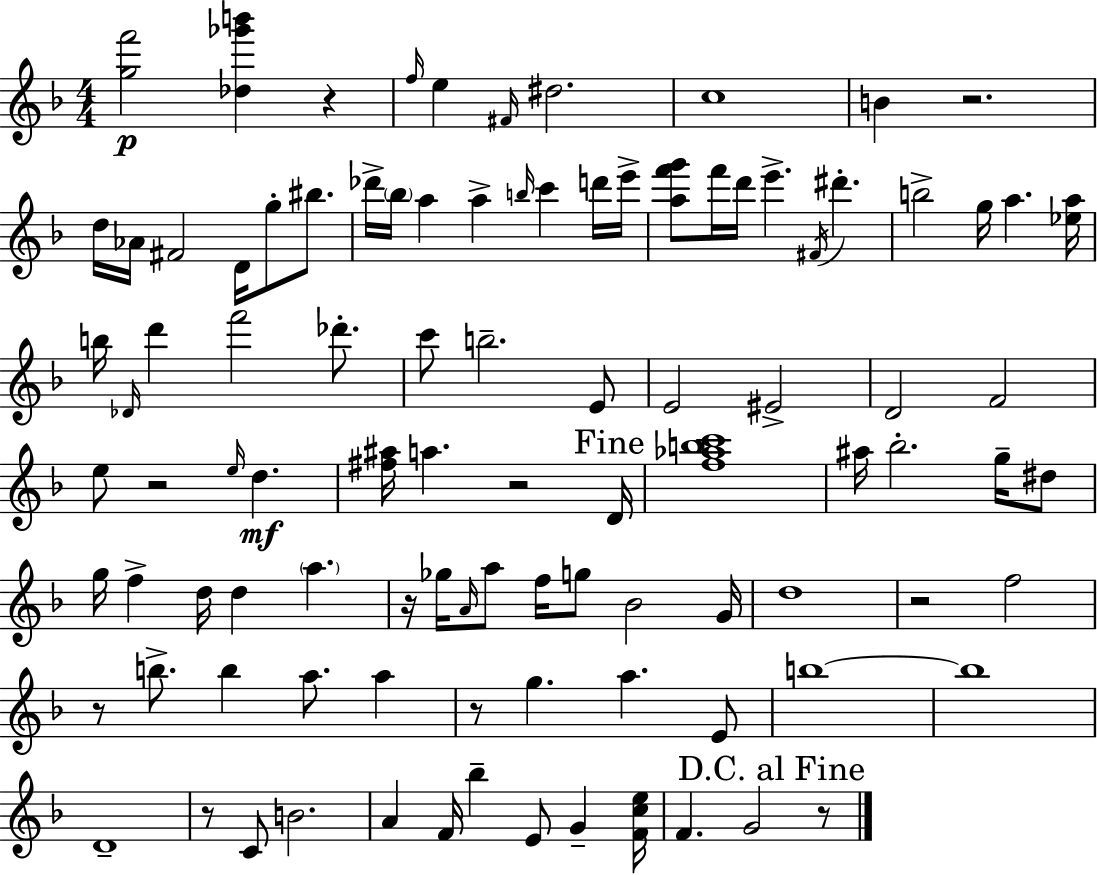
{
  \clef treble
  \numericTimeSignature
  \time 4/4
  \key d \minor
  <g'' f'''>2\p <des'' ges''' b'''>4 r4 | \grace { f''16 } e''4 \grace { fis'16 } dis''2. | c''1 | b'4 r2. | \break d''16 aes'16 fis'2 d'16 g''8-. bis''8. | des'''16-> \parenthesize bes''16 a''4 a''4-> \grace { b''16 } c'''4 d'''16 e'''16-> | <a'' f''' g'''>8 f'''16 d'''16 e'''4.-> \acciaccatura { fis'16 } dis'''4.-. | b''2-> g''16 a''4. <ees'' a''>16 | \break b''16 \grace { des'16 } d'''4 f'''2 des'''8.-. | c'''8 b''2.-- e'8 | e'2 eis'2-> | d'2 f'2 | \break e''8 r2 \grace { e''16 } d''4.\mf | <fis'' ais''>16 a''4. r2 d'16 | \once \override Score.RehearsalMark.break-visibility = #begin-of-line-invisible \once \override Score.RehearsalMark.self-alignment-X = #RIGHT \mark "Fine" <f'' aes'' b'' c'''>1 | ais''16 bes''2.-. g''16-- dis''8 | \break g''16 f''4-> d''16 d''4 \parenthesize a''4. | r16 ges''16 \grace { a'16 } a''8 f''16 g''8 bes'2 g'16 | d''1 | r2 f''2 | \break r8 b''8.-> b''4 a''8. a''4 | r8 g''4. a''4. e'8 | b''1~ | b''1 | \break d'1-- | r8 c'8 b'2. | a'4 f'16 bes''4-- e'8 g'4-- <f' c'' e''>16 | f'4. g'2 r8 | \break \once \override Score.RehearsalMark.break-visibility = #begin-of-line-invisible \once \override Score.RehearsalMark.self-alignment-X = #RIGHT \mark "D.C. al Fine" \bar "|."
}